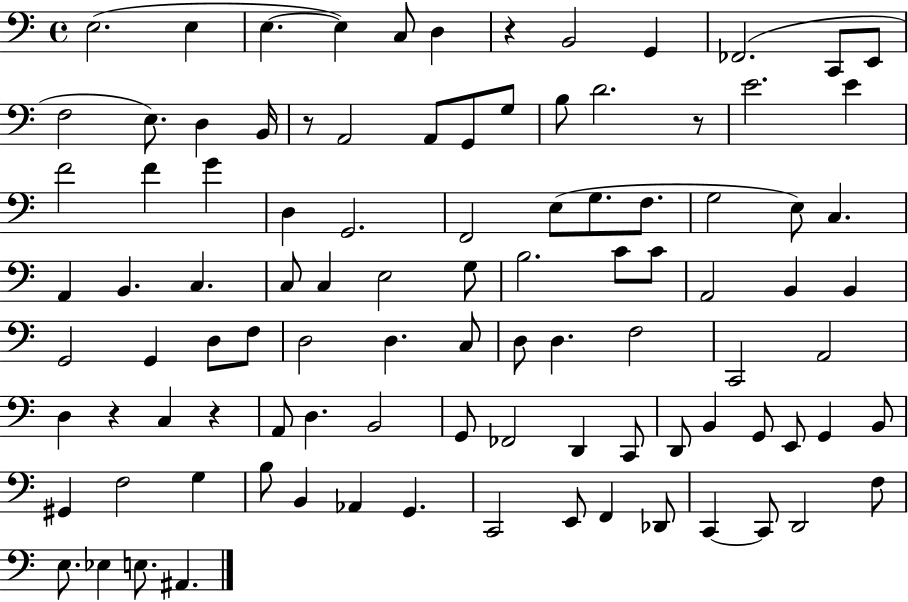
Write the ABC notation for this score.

X:1
T:
M:C
L:1/8
K:C clef=bass
(E,6 E,2 | E,3- E,2) C, D,2 | z2 B,,4 G,,2 | (_F,,6 C,, E,, |
F,4 E,3/2) D,2 B,,/2 | z A,,4 A,, G,, G, | B, D6 z | E6 E2 |
F4 F2 G2 | D,2 G,,6 | F,,4 (E, G,3/2 F,3/2 | G,4 E,) C,3 |
A,,2 B,,3 C,3 | C, C,2 E,4 G, | B,6 C C | A,,4 B,,2 B,,2 |
G,,4 G,,2 D, F, | D,4 D,3 C, | D, D,3 F,4 | C,,4 A,,4 |
D,2 z2 C,2 z2 | A,, D,3 B,,4 | G,, _F,,4 D,,2 C,, | D,, B,,2 G,, E,, G,,2 B,, |
^G,,2 F,4 =G,2 | B, B,,2 _A,,2 G,,3 | C,,4 E,, F,,2 _D,, | C,,2- C,, D,,4 F, |
E,3/2 _E,2 =E,3/2 ^A,,3 |]